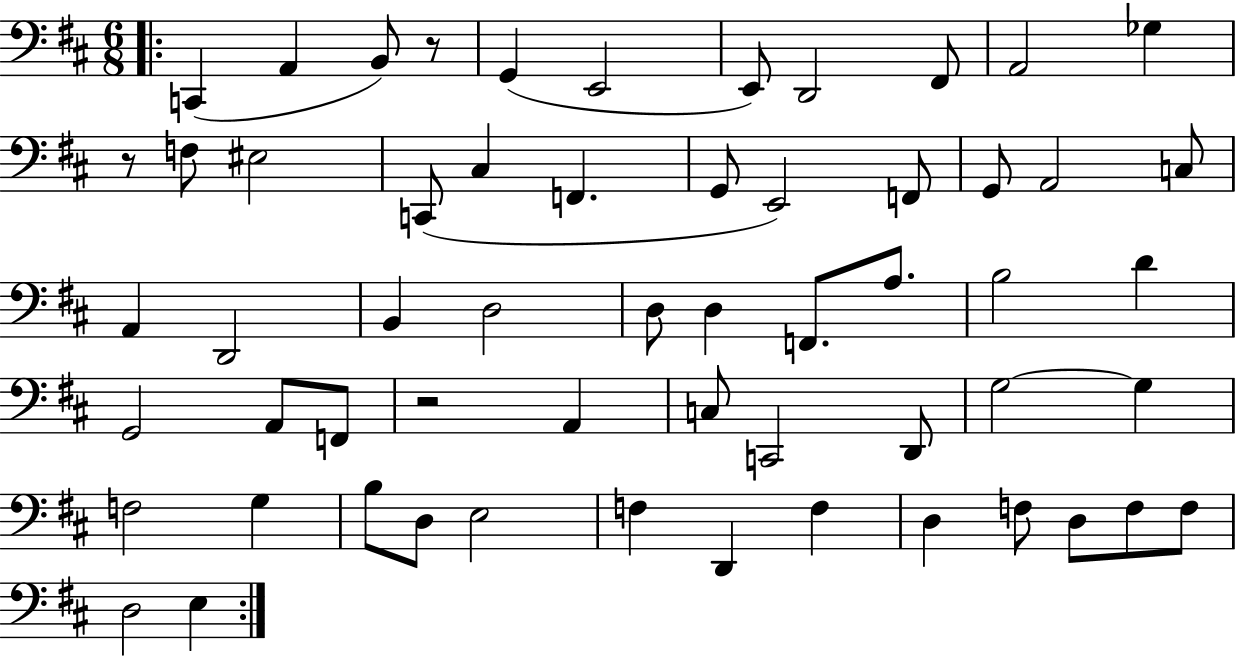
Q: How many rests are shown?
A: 3